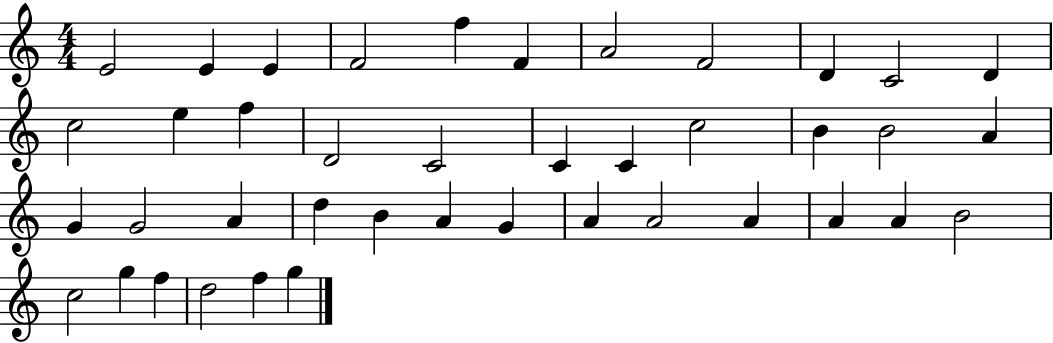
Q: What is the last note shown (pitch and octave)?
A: G5